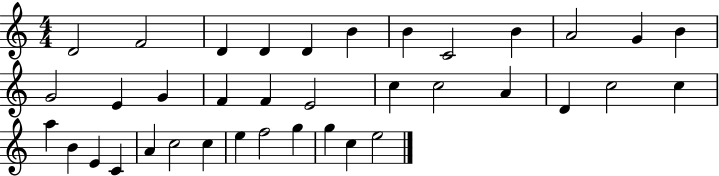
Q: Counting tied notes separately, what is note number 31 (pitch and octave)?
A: C5